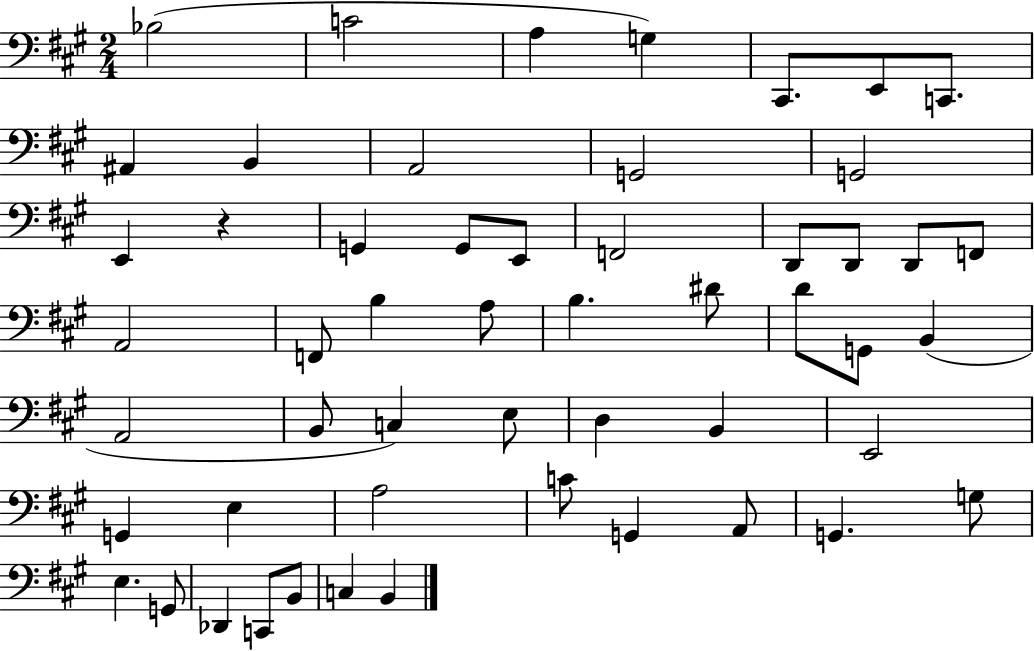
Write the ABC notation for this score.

X:1
T:
M:2/4
L:1/8
K:A clef=bass
(_B,4 | =C4 | A,2 =G,2) | C,,3/2 E,, =C,,3/2 |
^A,,2 B,,2 | A,,4 | =G,,4 | =G,,4 |
E,,2 z2 | =G,,2 =G,, E,, | =F,,4 | D,, D,, D,, =F,, |
A,,4 | =F,, B,2 A, | B,3 ^D | D =G,, (B,,2 |
A,,4 | B,, =C,2) E, | D,2 B,,2 | E,,4 |
=G,,2 E,2 | A,4 | =C =G,,2 A,, | =G,,3 =G, |
E,3 =G,, | _D,,2 =C,, B,, | =C,2 B,,2 |]